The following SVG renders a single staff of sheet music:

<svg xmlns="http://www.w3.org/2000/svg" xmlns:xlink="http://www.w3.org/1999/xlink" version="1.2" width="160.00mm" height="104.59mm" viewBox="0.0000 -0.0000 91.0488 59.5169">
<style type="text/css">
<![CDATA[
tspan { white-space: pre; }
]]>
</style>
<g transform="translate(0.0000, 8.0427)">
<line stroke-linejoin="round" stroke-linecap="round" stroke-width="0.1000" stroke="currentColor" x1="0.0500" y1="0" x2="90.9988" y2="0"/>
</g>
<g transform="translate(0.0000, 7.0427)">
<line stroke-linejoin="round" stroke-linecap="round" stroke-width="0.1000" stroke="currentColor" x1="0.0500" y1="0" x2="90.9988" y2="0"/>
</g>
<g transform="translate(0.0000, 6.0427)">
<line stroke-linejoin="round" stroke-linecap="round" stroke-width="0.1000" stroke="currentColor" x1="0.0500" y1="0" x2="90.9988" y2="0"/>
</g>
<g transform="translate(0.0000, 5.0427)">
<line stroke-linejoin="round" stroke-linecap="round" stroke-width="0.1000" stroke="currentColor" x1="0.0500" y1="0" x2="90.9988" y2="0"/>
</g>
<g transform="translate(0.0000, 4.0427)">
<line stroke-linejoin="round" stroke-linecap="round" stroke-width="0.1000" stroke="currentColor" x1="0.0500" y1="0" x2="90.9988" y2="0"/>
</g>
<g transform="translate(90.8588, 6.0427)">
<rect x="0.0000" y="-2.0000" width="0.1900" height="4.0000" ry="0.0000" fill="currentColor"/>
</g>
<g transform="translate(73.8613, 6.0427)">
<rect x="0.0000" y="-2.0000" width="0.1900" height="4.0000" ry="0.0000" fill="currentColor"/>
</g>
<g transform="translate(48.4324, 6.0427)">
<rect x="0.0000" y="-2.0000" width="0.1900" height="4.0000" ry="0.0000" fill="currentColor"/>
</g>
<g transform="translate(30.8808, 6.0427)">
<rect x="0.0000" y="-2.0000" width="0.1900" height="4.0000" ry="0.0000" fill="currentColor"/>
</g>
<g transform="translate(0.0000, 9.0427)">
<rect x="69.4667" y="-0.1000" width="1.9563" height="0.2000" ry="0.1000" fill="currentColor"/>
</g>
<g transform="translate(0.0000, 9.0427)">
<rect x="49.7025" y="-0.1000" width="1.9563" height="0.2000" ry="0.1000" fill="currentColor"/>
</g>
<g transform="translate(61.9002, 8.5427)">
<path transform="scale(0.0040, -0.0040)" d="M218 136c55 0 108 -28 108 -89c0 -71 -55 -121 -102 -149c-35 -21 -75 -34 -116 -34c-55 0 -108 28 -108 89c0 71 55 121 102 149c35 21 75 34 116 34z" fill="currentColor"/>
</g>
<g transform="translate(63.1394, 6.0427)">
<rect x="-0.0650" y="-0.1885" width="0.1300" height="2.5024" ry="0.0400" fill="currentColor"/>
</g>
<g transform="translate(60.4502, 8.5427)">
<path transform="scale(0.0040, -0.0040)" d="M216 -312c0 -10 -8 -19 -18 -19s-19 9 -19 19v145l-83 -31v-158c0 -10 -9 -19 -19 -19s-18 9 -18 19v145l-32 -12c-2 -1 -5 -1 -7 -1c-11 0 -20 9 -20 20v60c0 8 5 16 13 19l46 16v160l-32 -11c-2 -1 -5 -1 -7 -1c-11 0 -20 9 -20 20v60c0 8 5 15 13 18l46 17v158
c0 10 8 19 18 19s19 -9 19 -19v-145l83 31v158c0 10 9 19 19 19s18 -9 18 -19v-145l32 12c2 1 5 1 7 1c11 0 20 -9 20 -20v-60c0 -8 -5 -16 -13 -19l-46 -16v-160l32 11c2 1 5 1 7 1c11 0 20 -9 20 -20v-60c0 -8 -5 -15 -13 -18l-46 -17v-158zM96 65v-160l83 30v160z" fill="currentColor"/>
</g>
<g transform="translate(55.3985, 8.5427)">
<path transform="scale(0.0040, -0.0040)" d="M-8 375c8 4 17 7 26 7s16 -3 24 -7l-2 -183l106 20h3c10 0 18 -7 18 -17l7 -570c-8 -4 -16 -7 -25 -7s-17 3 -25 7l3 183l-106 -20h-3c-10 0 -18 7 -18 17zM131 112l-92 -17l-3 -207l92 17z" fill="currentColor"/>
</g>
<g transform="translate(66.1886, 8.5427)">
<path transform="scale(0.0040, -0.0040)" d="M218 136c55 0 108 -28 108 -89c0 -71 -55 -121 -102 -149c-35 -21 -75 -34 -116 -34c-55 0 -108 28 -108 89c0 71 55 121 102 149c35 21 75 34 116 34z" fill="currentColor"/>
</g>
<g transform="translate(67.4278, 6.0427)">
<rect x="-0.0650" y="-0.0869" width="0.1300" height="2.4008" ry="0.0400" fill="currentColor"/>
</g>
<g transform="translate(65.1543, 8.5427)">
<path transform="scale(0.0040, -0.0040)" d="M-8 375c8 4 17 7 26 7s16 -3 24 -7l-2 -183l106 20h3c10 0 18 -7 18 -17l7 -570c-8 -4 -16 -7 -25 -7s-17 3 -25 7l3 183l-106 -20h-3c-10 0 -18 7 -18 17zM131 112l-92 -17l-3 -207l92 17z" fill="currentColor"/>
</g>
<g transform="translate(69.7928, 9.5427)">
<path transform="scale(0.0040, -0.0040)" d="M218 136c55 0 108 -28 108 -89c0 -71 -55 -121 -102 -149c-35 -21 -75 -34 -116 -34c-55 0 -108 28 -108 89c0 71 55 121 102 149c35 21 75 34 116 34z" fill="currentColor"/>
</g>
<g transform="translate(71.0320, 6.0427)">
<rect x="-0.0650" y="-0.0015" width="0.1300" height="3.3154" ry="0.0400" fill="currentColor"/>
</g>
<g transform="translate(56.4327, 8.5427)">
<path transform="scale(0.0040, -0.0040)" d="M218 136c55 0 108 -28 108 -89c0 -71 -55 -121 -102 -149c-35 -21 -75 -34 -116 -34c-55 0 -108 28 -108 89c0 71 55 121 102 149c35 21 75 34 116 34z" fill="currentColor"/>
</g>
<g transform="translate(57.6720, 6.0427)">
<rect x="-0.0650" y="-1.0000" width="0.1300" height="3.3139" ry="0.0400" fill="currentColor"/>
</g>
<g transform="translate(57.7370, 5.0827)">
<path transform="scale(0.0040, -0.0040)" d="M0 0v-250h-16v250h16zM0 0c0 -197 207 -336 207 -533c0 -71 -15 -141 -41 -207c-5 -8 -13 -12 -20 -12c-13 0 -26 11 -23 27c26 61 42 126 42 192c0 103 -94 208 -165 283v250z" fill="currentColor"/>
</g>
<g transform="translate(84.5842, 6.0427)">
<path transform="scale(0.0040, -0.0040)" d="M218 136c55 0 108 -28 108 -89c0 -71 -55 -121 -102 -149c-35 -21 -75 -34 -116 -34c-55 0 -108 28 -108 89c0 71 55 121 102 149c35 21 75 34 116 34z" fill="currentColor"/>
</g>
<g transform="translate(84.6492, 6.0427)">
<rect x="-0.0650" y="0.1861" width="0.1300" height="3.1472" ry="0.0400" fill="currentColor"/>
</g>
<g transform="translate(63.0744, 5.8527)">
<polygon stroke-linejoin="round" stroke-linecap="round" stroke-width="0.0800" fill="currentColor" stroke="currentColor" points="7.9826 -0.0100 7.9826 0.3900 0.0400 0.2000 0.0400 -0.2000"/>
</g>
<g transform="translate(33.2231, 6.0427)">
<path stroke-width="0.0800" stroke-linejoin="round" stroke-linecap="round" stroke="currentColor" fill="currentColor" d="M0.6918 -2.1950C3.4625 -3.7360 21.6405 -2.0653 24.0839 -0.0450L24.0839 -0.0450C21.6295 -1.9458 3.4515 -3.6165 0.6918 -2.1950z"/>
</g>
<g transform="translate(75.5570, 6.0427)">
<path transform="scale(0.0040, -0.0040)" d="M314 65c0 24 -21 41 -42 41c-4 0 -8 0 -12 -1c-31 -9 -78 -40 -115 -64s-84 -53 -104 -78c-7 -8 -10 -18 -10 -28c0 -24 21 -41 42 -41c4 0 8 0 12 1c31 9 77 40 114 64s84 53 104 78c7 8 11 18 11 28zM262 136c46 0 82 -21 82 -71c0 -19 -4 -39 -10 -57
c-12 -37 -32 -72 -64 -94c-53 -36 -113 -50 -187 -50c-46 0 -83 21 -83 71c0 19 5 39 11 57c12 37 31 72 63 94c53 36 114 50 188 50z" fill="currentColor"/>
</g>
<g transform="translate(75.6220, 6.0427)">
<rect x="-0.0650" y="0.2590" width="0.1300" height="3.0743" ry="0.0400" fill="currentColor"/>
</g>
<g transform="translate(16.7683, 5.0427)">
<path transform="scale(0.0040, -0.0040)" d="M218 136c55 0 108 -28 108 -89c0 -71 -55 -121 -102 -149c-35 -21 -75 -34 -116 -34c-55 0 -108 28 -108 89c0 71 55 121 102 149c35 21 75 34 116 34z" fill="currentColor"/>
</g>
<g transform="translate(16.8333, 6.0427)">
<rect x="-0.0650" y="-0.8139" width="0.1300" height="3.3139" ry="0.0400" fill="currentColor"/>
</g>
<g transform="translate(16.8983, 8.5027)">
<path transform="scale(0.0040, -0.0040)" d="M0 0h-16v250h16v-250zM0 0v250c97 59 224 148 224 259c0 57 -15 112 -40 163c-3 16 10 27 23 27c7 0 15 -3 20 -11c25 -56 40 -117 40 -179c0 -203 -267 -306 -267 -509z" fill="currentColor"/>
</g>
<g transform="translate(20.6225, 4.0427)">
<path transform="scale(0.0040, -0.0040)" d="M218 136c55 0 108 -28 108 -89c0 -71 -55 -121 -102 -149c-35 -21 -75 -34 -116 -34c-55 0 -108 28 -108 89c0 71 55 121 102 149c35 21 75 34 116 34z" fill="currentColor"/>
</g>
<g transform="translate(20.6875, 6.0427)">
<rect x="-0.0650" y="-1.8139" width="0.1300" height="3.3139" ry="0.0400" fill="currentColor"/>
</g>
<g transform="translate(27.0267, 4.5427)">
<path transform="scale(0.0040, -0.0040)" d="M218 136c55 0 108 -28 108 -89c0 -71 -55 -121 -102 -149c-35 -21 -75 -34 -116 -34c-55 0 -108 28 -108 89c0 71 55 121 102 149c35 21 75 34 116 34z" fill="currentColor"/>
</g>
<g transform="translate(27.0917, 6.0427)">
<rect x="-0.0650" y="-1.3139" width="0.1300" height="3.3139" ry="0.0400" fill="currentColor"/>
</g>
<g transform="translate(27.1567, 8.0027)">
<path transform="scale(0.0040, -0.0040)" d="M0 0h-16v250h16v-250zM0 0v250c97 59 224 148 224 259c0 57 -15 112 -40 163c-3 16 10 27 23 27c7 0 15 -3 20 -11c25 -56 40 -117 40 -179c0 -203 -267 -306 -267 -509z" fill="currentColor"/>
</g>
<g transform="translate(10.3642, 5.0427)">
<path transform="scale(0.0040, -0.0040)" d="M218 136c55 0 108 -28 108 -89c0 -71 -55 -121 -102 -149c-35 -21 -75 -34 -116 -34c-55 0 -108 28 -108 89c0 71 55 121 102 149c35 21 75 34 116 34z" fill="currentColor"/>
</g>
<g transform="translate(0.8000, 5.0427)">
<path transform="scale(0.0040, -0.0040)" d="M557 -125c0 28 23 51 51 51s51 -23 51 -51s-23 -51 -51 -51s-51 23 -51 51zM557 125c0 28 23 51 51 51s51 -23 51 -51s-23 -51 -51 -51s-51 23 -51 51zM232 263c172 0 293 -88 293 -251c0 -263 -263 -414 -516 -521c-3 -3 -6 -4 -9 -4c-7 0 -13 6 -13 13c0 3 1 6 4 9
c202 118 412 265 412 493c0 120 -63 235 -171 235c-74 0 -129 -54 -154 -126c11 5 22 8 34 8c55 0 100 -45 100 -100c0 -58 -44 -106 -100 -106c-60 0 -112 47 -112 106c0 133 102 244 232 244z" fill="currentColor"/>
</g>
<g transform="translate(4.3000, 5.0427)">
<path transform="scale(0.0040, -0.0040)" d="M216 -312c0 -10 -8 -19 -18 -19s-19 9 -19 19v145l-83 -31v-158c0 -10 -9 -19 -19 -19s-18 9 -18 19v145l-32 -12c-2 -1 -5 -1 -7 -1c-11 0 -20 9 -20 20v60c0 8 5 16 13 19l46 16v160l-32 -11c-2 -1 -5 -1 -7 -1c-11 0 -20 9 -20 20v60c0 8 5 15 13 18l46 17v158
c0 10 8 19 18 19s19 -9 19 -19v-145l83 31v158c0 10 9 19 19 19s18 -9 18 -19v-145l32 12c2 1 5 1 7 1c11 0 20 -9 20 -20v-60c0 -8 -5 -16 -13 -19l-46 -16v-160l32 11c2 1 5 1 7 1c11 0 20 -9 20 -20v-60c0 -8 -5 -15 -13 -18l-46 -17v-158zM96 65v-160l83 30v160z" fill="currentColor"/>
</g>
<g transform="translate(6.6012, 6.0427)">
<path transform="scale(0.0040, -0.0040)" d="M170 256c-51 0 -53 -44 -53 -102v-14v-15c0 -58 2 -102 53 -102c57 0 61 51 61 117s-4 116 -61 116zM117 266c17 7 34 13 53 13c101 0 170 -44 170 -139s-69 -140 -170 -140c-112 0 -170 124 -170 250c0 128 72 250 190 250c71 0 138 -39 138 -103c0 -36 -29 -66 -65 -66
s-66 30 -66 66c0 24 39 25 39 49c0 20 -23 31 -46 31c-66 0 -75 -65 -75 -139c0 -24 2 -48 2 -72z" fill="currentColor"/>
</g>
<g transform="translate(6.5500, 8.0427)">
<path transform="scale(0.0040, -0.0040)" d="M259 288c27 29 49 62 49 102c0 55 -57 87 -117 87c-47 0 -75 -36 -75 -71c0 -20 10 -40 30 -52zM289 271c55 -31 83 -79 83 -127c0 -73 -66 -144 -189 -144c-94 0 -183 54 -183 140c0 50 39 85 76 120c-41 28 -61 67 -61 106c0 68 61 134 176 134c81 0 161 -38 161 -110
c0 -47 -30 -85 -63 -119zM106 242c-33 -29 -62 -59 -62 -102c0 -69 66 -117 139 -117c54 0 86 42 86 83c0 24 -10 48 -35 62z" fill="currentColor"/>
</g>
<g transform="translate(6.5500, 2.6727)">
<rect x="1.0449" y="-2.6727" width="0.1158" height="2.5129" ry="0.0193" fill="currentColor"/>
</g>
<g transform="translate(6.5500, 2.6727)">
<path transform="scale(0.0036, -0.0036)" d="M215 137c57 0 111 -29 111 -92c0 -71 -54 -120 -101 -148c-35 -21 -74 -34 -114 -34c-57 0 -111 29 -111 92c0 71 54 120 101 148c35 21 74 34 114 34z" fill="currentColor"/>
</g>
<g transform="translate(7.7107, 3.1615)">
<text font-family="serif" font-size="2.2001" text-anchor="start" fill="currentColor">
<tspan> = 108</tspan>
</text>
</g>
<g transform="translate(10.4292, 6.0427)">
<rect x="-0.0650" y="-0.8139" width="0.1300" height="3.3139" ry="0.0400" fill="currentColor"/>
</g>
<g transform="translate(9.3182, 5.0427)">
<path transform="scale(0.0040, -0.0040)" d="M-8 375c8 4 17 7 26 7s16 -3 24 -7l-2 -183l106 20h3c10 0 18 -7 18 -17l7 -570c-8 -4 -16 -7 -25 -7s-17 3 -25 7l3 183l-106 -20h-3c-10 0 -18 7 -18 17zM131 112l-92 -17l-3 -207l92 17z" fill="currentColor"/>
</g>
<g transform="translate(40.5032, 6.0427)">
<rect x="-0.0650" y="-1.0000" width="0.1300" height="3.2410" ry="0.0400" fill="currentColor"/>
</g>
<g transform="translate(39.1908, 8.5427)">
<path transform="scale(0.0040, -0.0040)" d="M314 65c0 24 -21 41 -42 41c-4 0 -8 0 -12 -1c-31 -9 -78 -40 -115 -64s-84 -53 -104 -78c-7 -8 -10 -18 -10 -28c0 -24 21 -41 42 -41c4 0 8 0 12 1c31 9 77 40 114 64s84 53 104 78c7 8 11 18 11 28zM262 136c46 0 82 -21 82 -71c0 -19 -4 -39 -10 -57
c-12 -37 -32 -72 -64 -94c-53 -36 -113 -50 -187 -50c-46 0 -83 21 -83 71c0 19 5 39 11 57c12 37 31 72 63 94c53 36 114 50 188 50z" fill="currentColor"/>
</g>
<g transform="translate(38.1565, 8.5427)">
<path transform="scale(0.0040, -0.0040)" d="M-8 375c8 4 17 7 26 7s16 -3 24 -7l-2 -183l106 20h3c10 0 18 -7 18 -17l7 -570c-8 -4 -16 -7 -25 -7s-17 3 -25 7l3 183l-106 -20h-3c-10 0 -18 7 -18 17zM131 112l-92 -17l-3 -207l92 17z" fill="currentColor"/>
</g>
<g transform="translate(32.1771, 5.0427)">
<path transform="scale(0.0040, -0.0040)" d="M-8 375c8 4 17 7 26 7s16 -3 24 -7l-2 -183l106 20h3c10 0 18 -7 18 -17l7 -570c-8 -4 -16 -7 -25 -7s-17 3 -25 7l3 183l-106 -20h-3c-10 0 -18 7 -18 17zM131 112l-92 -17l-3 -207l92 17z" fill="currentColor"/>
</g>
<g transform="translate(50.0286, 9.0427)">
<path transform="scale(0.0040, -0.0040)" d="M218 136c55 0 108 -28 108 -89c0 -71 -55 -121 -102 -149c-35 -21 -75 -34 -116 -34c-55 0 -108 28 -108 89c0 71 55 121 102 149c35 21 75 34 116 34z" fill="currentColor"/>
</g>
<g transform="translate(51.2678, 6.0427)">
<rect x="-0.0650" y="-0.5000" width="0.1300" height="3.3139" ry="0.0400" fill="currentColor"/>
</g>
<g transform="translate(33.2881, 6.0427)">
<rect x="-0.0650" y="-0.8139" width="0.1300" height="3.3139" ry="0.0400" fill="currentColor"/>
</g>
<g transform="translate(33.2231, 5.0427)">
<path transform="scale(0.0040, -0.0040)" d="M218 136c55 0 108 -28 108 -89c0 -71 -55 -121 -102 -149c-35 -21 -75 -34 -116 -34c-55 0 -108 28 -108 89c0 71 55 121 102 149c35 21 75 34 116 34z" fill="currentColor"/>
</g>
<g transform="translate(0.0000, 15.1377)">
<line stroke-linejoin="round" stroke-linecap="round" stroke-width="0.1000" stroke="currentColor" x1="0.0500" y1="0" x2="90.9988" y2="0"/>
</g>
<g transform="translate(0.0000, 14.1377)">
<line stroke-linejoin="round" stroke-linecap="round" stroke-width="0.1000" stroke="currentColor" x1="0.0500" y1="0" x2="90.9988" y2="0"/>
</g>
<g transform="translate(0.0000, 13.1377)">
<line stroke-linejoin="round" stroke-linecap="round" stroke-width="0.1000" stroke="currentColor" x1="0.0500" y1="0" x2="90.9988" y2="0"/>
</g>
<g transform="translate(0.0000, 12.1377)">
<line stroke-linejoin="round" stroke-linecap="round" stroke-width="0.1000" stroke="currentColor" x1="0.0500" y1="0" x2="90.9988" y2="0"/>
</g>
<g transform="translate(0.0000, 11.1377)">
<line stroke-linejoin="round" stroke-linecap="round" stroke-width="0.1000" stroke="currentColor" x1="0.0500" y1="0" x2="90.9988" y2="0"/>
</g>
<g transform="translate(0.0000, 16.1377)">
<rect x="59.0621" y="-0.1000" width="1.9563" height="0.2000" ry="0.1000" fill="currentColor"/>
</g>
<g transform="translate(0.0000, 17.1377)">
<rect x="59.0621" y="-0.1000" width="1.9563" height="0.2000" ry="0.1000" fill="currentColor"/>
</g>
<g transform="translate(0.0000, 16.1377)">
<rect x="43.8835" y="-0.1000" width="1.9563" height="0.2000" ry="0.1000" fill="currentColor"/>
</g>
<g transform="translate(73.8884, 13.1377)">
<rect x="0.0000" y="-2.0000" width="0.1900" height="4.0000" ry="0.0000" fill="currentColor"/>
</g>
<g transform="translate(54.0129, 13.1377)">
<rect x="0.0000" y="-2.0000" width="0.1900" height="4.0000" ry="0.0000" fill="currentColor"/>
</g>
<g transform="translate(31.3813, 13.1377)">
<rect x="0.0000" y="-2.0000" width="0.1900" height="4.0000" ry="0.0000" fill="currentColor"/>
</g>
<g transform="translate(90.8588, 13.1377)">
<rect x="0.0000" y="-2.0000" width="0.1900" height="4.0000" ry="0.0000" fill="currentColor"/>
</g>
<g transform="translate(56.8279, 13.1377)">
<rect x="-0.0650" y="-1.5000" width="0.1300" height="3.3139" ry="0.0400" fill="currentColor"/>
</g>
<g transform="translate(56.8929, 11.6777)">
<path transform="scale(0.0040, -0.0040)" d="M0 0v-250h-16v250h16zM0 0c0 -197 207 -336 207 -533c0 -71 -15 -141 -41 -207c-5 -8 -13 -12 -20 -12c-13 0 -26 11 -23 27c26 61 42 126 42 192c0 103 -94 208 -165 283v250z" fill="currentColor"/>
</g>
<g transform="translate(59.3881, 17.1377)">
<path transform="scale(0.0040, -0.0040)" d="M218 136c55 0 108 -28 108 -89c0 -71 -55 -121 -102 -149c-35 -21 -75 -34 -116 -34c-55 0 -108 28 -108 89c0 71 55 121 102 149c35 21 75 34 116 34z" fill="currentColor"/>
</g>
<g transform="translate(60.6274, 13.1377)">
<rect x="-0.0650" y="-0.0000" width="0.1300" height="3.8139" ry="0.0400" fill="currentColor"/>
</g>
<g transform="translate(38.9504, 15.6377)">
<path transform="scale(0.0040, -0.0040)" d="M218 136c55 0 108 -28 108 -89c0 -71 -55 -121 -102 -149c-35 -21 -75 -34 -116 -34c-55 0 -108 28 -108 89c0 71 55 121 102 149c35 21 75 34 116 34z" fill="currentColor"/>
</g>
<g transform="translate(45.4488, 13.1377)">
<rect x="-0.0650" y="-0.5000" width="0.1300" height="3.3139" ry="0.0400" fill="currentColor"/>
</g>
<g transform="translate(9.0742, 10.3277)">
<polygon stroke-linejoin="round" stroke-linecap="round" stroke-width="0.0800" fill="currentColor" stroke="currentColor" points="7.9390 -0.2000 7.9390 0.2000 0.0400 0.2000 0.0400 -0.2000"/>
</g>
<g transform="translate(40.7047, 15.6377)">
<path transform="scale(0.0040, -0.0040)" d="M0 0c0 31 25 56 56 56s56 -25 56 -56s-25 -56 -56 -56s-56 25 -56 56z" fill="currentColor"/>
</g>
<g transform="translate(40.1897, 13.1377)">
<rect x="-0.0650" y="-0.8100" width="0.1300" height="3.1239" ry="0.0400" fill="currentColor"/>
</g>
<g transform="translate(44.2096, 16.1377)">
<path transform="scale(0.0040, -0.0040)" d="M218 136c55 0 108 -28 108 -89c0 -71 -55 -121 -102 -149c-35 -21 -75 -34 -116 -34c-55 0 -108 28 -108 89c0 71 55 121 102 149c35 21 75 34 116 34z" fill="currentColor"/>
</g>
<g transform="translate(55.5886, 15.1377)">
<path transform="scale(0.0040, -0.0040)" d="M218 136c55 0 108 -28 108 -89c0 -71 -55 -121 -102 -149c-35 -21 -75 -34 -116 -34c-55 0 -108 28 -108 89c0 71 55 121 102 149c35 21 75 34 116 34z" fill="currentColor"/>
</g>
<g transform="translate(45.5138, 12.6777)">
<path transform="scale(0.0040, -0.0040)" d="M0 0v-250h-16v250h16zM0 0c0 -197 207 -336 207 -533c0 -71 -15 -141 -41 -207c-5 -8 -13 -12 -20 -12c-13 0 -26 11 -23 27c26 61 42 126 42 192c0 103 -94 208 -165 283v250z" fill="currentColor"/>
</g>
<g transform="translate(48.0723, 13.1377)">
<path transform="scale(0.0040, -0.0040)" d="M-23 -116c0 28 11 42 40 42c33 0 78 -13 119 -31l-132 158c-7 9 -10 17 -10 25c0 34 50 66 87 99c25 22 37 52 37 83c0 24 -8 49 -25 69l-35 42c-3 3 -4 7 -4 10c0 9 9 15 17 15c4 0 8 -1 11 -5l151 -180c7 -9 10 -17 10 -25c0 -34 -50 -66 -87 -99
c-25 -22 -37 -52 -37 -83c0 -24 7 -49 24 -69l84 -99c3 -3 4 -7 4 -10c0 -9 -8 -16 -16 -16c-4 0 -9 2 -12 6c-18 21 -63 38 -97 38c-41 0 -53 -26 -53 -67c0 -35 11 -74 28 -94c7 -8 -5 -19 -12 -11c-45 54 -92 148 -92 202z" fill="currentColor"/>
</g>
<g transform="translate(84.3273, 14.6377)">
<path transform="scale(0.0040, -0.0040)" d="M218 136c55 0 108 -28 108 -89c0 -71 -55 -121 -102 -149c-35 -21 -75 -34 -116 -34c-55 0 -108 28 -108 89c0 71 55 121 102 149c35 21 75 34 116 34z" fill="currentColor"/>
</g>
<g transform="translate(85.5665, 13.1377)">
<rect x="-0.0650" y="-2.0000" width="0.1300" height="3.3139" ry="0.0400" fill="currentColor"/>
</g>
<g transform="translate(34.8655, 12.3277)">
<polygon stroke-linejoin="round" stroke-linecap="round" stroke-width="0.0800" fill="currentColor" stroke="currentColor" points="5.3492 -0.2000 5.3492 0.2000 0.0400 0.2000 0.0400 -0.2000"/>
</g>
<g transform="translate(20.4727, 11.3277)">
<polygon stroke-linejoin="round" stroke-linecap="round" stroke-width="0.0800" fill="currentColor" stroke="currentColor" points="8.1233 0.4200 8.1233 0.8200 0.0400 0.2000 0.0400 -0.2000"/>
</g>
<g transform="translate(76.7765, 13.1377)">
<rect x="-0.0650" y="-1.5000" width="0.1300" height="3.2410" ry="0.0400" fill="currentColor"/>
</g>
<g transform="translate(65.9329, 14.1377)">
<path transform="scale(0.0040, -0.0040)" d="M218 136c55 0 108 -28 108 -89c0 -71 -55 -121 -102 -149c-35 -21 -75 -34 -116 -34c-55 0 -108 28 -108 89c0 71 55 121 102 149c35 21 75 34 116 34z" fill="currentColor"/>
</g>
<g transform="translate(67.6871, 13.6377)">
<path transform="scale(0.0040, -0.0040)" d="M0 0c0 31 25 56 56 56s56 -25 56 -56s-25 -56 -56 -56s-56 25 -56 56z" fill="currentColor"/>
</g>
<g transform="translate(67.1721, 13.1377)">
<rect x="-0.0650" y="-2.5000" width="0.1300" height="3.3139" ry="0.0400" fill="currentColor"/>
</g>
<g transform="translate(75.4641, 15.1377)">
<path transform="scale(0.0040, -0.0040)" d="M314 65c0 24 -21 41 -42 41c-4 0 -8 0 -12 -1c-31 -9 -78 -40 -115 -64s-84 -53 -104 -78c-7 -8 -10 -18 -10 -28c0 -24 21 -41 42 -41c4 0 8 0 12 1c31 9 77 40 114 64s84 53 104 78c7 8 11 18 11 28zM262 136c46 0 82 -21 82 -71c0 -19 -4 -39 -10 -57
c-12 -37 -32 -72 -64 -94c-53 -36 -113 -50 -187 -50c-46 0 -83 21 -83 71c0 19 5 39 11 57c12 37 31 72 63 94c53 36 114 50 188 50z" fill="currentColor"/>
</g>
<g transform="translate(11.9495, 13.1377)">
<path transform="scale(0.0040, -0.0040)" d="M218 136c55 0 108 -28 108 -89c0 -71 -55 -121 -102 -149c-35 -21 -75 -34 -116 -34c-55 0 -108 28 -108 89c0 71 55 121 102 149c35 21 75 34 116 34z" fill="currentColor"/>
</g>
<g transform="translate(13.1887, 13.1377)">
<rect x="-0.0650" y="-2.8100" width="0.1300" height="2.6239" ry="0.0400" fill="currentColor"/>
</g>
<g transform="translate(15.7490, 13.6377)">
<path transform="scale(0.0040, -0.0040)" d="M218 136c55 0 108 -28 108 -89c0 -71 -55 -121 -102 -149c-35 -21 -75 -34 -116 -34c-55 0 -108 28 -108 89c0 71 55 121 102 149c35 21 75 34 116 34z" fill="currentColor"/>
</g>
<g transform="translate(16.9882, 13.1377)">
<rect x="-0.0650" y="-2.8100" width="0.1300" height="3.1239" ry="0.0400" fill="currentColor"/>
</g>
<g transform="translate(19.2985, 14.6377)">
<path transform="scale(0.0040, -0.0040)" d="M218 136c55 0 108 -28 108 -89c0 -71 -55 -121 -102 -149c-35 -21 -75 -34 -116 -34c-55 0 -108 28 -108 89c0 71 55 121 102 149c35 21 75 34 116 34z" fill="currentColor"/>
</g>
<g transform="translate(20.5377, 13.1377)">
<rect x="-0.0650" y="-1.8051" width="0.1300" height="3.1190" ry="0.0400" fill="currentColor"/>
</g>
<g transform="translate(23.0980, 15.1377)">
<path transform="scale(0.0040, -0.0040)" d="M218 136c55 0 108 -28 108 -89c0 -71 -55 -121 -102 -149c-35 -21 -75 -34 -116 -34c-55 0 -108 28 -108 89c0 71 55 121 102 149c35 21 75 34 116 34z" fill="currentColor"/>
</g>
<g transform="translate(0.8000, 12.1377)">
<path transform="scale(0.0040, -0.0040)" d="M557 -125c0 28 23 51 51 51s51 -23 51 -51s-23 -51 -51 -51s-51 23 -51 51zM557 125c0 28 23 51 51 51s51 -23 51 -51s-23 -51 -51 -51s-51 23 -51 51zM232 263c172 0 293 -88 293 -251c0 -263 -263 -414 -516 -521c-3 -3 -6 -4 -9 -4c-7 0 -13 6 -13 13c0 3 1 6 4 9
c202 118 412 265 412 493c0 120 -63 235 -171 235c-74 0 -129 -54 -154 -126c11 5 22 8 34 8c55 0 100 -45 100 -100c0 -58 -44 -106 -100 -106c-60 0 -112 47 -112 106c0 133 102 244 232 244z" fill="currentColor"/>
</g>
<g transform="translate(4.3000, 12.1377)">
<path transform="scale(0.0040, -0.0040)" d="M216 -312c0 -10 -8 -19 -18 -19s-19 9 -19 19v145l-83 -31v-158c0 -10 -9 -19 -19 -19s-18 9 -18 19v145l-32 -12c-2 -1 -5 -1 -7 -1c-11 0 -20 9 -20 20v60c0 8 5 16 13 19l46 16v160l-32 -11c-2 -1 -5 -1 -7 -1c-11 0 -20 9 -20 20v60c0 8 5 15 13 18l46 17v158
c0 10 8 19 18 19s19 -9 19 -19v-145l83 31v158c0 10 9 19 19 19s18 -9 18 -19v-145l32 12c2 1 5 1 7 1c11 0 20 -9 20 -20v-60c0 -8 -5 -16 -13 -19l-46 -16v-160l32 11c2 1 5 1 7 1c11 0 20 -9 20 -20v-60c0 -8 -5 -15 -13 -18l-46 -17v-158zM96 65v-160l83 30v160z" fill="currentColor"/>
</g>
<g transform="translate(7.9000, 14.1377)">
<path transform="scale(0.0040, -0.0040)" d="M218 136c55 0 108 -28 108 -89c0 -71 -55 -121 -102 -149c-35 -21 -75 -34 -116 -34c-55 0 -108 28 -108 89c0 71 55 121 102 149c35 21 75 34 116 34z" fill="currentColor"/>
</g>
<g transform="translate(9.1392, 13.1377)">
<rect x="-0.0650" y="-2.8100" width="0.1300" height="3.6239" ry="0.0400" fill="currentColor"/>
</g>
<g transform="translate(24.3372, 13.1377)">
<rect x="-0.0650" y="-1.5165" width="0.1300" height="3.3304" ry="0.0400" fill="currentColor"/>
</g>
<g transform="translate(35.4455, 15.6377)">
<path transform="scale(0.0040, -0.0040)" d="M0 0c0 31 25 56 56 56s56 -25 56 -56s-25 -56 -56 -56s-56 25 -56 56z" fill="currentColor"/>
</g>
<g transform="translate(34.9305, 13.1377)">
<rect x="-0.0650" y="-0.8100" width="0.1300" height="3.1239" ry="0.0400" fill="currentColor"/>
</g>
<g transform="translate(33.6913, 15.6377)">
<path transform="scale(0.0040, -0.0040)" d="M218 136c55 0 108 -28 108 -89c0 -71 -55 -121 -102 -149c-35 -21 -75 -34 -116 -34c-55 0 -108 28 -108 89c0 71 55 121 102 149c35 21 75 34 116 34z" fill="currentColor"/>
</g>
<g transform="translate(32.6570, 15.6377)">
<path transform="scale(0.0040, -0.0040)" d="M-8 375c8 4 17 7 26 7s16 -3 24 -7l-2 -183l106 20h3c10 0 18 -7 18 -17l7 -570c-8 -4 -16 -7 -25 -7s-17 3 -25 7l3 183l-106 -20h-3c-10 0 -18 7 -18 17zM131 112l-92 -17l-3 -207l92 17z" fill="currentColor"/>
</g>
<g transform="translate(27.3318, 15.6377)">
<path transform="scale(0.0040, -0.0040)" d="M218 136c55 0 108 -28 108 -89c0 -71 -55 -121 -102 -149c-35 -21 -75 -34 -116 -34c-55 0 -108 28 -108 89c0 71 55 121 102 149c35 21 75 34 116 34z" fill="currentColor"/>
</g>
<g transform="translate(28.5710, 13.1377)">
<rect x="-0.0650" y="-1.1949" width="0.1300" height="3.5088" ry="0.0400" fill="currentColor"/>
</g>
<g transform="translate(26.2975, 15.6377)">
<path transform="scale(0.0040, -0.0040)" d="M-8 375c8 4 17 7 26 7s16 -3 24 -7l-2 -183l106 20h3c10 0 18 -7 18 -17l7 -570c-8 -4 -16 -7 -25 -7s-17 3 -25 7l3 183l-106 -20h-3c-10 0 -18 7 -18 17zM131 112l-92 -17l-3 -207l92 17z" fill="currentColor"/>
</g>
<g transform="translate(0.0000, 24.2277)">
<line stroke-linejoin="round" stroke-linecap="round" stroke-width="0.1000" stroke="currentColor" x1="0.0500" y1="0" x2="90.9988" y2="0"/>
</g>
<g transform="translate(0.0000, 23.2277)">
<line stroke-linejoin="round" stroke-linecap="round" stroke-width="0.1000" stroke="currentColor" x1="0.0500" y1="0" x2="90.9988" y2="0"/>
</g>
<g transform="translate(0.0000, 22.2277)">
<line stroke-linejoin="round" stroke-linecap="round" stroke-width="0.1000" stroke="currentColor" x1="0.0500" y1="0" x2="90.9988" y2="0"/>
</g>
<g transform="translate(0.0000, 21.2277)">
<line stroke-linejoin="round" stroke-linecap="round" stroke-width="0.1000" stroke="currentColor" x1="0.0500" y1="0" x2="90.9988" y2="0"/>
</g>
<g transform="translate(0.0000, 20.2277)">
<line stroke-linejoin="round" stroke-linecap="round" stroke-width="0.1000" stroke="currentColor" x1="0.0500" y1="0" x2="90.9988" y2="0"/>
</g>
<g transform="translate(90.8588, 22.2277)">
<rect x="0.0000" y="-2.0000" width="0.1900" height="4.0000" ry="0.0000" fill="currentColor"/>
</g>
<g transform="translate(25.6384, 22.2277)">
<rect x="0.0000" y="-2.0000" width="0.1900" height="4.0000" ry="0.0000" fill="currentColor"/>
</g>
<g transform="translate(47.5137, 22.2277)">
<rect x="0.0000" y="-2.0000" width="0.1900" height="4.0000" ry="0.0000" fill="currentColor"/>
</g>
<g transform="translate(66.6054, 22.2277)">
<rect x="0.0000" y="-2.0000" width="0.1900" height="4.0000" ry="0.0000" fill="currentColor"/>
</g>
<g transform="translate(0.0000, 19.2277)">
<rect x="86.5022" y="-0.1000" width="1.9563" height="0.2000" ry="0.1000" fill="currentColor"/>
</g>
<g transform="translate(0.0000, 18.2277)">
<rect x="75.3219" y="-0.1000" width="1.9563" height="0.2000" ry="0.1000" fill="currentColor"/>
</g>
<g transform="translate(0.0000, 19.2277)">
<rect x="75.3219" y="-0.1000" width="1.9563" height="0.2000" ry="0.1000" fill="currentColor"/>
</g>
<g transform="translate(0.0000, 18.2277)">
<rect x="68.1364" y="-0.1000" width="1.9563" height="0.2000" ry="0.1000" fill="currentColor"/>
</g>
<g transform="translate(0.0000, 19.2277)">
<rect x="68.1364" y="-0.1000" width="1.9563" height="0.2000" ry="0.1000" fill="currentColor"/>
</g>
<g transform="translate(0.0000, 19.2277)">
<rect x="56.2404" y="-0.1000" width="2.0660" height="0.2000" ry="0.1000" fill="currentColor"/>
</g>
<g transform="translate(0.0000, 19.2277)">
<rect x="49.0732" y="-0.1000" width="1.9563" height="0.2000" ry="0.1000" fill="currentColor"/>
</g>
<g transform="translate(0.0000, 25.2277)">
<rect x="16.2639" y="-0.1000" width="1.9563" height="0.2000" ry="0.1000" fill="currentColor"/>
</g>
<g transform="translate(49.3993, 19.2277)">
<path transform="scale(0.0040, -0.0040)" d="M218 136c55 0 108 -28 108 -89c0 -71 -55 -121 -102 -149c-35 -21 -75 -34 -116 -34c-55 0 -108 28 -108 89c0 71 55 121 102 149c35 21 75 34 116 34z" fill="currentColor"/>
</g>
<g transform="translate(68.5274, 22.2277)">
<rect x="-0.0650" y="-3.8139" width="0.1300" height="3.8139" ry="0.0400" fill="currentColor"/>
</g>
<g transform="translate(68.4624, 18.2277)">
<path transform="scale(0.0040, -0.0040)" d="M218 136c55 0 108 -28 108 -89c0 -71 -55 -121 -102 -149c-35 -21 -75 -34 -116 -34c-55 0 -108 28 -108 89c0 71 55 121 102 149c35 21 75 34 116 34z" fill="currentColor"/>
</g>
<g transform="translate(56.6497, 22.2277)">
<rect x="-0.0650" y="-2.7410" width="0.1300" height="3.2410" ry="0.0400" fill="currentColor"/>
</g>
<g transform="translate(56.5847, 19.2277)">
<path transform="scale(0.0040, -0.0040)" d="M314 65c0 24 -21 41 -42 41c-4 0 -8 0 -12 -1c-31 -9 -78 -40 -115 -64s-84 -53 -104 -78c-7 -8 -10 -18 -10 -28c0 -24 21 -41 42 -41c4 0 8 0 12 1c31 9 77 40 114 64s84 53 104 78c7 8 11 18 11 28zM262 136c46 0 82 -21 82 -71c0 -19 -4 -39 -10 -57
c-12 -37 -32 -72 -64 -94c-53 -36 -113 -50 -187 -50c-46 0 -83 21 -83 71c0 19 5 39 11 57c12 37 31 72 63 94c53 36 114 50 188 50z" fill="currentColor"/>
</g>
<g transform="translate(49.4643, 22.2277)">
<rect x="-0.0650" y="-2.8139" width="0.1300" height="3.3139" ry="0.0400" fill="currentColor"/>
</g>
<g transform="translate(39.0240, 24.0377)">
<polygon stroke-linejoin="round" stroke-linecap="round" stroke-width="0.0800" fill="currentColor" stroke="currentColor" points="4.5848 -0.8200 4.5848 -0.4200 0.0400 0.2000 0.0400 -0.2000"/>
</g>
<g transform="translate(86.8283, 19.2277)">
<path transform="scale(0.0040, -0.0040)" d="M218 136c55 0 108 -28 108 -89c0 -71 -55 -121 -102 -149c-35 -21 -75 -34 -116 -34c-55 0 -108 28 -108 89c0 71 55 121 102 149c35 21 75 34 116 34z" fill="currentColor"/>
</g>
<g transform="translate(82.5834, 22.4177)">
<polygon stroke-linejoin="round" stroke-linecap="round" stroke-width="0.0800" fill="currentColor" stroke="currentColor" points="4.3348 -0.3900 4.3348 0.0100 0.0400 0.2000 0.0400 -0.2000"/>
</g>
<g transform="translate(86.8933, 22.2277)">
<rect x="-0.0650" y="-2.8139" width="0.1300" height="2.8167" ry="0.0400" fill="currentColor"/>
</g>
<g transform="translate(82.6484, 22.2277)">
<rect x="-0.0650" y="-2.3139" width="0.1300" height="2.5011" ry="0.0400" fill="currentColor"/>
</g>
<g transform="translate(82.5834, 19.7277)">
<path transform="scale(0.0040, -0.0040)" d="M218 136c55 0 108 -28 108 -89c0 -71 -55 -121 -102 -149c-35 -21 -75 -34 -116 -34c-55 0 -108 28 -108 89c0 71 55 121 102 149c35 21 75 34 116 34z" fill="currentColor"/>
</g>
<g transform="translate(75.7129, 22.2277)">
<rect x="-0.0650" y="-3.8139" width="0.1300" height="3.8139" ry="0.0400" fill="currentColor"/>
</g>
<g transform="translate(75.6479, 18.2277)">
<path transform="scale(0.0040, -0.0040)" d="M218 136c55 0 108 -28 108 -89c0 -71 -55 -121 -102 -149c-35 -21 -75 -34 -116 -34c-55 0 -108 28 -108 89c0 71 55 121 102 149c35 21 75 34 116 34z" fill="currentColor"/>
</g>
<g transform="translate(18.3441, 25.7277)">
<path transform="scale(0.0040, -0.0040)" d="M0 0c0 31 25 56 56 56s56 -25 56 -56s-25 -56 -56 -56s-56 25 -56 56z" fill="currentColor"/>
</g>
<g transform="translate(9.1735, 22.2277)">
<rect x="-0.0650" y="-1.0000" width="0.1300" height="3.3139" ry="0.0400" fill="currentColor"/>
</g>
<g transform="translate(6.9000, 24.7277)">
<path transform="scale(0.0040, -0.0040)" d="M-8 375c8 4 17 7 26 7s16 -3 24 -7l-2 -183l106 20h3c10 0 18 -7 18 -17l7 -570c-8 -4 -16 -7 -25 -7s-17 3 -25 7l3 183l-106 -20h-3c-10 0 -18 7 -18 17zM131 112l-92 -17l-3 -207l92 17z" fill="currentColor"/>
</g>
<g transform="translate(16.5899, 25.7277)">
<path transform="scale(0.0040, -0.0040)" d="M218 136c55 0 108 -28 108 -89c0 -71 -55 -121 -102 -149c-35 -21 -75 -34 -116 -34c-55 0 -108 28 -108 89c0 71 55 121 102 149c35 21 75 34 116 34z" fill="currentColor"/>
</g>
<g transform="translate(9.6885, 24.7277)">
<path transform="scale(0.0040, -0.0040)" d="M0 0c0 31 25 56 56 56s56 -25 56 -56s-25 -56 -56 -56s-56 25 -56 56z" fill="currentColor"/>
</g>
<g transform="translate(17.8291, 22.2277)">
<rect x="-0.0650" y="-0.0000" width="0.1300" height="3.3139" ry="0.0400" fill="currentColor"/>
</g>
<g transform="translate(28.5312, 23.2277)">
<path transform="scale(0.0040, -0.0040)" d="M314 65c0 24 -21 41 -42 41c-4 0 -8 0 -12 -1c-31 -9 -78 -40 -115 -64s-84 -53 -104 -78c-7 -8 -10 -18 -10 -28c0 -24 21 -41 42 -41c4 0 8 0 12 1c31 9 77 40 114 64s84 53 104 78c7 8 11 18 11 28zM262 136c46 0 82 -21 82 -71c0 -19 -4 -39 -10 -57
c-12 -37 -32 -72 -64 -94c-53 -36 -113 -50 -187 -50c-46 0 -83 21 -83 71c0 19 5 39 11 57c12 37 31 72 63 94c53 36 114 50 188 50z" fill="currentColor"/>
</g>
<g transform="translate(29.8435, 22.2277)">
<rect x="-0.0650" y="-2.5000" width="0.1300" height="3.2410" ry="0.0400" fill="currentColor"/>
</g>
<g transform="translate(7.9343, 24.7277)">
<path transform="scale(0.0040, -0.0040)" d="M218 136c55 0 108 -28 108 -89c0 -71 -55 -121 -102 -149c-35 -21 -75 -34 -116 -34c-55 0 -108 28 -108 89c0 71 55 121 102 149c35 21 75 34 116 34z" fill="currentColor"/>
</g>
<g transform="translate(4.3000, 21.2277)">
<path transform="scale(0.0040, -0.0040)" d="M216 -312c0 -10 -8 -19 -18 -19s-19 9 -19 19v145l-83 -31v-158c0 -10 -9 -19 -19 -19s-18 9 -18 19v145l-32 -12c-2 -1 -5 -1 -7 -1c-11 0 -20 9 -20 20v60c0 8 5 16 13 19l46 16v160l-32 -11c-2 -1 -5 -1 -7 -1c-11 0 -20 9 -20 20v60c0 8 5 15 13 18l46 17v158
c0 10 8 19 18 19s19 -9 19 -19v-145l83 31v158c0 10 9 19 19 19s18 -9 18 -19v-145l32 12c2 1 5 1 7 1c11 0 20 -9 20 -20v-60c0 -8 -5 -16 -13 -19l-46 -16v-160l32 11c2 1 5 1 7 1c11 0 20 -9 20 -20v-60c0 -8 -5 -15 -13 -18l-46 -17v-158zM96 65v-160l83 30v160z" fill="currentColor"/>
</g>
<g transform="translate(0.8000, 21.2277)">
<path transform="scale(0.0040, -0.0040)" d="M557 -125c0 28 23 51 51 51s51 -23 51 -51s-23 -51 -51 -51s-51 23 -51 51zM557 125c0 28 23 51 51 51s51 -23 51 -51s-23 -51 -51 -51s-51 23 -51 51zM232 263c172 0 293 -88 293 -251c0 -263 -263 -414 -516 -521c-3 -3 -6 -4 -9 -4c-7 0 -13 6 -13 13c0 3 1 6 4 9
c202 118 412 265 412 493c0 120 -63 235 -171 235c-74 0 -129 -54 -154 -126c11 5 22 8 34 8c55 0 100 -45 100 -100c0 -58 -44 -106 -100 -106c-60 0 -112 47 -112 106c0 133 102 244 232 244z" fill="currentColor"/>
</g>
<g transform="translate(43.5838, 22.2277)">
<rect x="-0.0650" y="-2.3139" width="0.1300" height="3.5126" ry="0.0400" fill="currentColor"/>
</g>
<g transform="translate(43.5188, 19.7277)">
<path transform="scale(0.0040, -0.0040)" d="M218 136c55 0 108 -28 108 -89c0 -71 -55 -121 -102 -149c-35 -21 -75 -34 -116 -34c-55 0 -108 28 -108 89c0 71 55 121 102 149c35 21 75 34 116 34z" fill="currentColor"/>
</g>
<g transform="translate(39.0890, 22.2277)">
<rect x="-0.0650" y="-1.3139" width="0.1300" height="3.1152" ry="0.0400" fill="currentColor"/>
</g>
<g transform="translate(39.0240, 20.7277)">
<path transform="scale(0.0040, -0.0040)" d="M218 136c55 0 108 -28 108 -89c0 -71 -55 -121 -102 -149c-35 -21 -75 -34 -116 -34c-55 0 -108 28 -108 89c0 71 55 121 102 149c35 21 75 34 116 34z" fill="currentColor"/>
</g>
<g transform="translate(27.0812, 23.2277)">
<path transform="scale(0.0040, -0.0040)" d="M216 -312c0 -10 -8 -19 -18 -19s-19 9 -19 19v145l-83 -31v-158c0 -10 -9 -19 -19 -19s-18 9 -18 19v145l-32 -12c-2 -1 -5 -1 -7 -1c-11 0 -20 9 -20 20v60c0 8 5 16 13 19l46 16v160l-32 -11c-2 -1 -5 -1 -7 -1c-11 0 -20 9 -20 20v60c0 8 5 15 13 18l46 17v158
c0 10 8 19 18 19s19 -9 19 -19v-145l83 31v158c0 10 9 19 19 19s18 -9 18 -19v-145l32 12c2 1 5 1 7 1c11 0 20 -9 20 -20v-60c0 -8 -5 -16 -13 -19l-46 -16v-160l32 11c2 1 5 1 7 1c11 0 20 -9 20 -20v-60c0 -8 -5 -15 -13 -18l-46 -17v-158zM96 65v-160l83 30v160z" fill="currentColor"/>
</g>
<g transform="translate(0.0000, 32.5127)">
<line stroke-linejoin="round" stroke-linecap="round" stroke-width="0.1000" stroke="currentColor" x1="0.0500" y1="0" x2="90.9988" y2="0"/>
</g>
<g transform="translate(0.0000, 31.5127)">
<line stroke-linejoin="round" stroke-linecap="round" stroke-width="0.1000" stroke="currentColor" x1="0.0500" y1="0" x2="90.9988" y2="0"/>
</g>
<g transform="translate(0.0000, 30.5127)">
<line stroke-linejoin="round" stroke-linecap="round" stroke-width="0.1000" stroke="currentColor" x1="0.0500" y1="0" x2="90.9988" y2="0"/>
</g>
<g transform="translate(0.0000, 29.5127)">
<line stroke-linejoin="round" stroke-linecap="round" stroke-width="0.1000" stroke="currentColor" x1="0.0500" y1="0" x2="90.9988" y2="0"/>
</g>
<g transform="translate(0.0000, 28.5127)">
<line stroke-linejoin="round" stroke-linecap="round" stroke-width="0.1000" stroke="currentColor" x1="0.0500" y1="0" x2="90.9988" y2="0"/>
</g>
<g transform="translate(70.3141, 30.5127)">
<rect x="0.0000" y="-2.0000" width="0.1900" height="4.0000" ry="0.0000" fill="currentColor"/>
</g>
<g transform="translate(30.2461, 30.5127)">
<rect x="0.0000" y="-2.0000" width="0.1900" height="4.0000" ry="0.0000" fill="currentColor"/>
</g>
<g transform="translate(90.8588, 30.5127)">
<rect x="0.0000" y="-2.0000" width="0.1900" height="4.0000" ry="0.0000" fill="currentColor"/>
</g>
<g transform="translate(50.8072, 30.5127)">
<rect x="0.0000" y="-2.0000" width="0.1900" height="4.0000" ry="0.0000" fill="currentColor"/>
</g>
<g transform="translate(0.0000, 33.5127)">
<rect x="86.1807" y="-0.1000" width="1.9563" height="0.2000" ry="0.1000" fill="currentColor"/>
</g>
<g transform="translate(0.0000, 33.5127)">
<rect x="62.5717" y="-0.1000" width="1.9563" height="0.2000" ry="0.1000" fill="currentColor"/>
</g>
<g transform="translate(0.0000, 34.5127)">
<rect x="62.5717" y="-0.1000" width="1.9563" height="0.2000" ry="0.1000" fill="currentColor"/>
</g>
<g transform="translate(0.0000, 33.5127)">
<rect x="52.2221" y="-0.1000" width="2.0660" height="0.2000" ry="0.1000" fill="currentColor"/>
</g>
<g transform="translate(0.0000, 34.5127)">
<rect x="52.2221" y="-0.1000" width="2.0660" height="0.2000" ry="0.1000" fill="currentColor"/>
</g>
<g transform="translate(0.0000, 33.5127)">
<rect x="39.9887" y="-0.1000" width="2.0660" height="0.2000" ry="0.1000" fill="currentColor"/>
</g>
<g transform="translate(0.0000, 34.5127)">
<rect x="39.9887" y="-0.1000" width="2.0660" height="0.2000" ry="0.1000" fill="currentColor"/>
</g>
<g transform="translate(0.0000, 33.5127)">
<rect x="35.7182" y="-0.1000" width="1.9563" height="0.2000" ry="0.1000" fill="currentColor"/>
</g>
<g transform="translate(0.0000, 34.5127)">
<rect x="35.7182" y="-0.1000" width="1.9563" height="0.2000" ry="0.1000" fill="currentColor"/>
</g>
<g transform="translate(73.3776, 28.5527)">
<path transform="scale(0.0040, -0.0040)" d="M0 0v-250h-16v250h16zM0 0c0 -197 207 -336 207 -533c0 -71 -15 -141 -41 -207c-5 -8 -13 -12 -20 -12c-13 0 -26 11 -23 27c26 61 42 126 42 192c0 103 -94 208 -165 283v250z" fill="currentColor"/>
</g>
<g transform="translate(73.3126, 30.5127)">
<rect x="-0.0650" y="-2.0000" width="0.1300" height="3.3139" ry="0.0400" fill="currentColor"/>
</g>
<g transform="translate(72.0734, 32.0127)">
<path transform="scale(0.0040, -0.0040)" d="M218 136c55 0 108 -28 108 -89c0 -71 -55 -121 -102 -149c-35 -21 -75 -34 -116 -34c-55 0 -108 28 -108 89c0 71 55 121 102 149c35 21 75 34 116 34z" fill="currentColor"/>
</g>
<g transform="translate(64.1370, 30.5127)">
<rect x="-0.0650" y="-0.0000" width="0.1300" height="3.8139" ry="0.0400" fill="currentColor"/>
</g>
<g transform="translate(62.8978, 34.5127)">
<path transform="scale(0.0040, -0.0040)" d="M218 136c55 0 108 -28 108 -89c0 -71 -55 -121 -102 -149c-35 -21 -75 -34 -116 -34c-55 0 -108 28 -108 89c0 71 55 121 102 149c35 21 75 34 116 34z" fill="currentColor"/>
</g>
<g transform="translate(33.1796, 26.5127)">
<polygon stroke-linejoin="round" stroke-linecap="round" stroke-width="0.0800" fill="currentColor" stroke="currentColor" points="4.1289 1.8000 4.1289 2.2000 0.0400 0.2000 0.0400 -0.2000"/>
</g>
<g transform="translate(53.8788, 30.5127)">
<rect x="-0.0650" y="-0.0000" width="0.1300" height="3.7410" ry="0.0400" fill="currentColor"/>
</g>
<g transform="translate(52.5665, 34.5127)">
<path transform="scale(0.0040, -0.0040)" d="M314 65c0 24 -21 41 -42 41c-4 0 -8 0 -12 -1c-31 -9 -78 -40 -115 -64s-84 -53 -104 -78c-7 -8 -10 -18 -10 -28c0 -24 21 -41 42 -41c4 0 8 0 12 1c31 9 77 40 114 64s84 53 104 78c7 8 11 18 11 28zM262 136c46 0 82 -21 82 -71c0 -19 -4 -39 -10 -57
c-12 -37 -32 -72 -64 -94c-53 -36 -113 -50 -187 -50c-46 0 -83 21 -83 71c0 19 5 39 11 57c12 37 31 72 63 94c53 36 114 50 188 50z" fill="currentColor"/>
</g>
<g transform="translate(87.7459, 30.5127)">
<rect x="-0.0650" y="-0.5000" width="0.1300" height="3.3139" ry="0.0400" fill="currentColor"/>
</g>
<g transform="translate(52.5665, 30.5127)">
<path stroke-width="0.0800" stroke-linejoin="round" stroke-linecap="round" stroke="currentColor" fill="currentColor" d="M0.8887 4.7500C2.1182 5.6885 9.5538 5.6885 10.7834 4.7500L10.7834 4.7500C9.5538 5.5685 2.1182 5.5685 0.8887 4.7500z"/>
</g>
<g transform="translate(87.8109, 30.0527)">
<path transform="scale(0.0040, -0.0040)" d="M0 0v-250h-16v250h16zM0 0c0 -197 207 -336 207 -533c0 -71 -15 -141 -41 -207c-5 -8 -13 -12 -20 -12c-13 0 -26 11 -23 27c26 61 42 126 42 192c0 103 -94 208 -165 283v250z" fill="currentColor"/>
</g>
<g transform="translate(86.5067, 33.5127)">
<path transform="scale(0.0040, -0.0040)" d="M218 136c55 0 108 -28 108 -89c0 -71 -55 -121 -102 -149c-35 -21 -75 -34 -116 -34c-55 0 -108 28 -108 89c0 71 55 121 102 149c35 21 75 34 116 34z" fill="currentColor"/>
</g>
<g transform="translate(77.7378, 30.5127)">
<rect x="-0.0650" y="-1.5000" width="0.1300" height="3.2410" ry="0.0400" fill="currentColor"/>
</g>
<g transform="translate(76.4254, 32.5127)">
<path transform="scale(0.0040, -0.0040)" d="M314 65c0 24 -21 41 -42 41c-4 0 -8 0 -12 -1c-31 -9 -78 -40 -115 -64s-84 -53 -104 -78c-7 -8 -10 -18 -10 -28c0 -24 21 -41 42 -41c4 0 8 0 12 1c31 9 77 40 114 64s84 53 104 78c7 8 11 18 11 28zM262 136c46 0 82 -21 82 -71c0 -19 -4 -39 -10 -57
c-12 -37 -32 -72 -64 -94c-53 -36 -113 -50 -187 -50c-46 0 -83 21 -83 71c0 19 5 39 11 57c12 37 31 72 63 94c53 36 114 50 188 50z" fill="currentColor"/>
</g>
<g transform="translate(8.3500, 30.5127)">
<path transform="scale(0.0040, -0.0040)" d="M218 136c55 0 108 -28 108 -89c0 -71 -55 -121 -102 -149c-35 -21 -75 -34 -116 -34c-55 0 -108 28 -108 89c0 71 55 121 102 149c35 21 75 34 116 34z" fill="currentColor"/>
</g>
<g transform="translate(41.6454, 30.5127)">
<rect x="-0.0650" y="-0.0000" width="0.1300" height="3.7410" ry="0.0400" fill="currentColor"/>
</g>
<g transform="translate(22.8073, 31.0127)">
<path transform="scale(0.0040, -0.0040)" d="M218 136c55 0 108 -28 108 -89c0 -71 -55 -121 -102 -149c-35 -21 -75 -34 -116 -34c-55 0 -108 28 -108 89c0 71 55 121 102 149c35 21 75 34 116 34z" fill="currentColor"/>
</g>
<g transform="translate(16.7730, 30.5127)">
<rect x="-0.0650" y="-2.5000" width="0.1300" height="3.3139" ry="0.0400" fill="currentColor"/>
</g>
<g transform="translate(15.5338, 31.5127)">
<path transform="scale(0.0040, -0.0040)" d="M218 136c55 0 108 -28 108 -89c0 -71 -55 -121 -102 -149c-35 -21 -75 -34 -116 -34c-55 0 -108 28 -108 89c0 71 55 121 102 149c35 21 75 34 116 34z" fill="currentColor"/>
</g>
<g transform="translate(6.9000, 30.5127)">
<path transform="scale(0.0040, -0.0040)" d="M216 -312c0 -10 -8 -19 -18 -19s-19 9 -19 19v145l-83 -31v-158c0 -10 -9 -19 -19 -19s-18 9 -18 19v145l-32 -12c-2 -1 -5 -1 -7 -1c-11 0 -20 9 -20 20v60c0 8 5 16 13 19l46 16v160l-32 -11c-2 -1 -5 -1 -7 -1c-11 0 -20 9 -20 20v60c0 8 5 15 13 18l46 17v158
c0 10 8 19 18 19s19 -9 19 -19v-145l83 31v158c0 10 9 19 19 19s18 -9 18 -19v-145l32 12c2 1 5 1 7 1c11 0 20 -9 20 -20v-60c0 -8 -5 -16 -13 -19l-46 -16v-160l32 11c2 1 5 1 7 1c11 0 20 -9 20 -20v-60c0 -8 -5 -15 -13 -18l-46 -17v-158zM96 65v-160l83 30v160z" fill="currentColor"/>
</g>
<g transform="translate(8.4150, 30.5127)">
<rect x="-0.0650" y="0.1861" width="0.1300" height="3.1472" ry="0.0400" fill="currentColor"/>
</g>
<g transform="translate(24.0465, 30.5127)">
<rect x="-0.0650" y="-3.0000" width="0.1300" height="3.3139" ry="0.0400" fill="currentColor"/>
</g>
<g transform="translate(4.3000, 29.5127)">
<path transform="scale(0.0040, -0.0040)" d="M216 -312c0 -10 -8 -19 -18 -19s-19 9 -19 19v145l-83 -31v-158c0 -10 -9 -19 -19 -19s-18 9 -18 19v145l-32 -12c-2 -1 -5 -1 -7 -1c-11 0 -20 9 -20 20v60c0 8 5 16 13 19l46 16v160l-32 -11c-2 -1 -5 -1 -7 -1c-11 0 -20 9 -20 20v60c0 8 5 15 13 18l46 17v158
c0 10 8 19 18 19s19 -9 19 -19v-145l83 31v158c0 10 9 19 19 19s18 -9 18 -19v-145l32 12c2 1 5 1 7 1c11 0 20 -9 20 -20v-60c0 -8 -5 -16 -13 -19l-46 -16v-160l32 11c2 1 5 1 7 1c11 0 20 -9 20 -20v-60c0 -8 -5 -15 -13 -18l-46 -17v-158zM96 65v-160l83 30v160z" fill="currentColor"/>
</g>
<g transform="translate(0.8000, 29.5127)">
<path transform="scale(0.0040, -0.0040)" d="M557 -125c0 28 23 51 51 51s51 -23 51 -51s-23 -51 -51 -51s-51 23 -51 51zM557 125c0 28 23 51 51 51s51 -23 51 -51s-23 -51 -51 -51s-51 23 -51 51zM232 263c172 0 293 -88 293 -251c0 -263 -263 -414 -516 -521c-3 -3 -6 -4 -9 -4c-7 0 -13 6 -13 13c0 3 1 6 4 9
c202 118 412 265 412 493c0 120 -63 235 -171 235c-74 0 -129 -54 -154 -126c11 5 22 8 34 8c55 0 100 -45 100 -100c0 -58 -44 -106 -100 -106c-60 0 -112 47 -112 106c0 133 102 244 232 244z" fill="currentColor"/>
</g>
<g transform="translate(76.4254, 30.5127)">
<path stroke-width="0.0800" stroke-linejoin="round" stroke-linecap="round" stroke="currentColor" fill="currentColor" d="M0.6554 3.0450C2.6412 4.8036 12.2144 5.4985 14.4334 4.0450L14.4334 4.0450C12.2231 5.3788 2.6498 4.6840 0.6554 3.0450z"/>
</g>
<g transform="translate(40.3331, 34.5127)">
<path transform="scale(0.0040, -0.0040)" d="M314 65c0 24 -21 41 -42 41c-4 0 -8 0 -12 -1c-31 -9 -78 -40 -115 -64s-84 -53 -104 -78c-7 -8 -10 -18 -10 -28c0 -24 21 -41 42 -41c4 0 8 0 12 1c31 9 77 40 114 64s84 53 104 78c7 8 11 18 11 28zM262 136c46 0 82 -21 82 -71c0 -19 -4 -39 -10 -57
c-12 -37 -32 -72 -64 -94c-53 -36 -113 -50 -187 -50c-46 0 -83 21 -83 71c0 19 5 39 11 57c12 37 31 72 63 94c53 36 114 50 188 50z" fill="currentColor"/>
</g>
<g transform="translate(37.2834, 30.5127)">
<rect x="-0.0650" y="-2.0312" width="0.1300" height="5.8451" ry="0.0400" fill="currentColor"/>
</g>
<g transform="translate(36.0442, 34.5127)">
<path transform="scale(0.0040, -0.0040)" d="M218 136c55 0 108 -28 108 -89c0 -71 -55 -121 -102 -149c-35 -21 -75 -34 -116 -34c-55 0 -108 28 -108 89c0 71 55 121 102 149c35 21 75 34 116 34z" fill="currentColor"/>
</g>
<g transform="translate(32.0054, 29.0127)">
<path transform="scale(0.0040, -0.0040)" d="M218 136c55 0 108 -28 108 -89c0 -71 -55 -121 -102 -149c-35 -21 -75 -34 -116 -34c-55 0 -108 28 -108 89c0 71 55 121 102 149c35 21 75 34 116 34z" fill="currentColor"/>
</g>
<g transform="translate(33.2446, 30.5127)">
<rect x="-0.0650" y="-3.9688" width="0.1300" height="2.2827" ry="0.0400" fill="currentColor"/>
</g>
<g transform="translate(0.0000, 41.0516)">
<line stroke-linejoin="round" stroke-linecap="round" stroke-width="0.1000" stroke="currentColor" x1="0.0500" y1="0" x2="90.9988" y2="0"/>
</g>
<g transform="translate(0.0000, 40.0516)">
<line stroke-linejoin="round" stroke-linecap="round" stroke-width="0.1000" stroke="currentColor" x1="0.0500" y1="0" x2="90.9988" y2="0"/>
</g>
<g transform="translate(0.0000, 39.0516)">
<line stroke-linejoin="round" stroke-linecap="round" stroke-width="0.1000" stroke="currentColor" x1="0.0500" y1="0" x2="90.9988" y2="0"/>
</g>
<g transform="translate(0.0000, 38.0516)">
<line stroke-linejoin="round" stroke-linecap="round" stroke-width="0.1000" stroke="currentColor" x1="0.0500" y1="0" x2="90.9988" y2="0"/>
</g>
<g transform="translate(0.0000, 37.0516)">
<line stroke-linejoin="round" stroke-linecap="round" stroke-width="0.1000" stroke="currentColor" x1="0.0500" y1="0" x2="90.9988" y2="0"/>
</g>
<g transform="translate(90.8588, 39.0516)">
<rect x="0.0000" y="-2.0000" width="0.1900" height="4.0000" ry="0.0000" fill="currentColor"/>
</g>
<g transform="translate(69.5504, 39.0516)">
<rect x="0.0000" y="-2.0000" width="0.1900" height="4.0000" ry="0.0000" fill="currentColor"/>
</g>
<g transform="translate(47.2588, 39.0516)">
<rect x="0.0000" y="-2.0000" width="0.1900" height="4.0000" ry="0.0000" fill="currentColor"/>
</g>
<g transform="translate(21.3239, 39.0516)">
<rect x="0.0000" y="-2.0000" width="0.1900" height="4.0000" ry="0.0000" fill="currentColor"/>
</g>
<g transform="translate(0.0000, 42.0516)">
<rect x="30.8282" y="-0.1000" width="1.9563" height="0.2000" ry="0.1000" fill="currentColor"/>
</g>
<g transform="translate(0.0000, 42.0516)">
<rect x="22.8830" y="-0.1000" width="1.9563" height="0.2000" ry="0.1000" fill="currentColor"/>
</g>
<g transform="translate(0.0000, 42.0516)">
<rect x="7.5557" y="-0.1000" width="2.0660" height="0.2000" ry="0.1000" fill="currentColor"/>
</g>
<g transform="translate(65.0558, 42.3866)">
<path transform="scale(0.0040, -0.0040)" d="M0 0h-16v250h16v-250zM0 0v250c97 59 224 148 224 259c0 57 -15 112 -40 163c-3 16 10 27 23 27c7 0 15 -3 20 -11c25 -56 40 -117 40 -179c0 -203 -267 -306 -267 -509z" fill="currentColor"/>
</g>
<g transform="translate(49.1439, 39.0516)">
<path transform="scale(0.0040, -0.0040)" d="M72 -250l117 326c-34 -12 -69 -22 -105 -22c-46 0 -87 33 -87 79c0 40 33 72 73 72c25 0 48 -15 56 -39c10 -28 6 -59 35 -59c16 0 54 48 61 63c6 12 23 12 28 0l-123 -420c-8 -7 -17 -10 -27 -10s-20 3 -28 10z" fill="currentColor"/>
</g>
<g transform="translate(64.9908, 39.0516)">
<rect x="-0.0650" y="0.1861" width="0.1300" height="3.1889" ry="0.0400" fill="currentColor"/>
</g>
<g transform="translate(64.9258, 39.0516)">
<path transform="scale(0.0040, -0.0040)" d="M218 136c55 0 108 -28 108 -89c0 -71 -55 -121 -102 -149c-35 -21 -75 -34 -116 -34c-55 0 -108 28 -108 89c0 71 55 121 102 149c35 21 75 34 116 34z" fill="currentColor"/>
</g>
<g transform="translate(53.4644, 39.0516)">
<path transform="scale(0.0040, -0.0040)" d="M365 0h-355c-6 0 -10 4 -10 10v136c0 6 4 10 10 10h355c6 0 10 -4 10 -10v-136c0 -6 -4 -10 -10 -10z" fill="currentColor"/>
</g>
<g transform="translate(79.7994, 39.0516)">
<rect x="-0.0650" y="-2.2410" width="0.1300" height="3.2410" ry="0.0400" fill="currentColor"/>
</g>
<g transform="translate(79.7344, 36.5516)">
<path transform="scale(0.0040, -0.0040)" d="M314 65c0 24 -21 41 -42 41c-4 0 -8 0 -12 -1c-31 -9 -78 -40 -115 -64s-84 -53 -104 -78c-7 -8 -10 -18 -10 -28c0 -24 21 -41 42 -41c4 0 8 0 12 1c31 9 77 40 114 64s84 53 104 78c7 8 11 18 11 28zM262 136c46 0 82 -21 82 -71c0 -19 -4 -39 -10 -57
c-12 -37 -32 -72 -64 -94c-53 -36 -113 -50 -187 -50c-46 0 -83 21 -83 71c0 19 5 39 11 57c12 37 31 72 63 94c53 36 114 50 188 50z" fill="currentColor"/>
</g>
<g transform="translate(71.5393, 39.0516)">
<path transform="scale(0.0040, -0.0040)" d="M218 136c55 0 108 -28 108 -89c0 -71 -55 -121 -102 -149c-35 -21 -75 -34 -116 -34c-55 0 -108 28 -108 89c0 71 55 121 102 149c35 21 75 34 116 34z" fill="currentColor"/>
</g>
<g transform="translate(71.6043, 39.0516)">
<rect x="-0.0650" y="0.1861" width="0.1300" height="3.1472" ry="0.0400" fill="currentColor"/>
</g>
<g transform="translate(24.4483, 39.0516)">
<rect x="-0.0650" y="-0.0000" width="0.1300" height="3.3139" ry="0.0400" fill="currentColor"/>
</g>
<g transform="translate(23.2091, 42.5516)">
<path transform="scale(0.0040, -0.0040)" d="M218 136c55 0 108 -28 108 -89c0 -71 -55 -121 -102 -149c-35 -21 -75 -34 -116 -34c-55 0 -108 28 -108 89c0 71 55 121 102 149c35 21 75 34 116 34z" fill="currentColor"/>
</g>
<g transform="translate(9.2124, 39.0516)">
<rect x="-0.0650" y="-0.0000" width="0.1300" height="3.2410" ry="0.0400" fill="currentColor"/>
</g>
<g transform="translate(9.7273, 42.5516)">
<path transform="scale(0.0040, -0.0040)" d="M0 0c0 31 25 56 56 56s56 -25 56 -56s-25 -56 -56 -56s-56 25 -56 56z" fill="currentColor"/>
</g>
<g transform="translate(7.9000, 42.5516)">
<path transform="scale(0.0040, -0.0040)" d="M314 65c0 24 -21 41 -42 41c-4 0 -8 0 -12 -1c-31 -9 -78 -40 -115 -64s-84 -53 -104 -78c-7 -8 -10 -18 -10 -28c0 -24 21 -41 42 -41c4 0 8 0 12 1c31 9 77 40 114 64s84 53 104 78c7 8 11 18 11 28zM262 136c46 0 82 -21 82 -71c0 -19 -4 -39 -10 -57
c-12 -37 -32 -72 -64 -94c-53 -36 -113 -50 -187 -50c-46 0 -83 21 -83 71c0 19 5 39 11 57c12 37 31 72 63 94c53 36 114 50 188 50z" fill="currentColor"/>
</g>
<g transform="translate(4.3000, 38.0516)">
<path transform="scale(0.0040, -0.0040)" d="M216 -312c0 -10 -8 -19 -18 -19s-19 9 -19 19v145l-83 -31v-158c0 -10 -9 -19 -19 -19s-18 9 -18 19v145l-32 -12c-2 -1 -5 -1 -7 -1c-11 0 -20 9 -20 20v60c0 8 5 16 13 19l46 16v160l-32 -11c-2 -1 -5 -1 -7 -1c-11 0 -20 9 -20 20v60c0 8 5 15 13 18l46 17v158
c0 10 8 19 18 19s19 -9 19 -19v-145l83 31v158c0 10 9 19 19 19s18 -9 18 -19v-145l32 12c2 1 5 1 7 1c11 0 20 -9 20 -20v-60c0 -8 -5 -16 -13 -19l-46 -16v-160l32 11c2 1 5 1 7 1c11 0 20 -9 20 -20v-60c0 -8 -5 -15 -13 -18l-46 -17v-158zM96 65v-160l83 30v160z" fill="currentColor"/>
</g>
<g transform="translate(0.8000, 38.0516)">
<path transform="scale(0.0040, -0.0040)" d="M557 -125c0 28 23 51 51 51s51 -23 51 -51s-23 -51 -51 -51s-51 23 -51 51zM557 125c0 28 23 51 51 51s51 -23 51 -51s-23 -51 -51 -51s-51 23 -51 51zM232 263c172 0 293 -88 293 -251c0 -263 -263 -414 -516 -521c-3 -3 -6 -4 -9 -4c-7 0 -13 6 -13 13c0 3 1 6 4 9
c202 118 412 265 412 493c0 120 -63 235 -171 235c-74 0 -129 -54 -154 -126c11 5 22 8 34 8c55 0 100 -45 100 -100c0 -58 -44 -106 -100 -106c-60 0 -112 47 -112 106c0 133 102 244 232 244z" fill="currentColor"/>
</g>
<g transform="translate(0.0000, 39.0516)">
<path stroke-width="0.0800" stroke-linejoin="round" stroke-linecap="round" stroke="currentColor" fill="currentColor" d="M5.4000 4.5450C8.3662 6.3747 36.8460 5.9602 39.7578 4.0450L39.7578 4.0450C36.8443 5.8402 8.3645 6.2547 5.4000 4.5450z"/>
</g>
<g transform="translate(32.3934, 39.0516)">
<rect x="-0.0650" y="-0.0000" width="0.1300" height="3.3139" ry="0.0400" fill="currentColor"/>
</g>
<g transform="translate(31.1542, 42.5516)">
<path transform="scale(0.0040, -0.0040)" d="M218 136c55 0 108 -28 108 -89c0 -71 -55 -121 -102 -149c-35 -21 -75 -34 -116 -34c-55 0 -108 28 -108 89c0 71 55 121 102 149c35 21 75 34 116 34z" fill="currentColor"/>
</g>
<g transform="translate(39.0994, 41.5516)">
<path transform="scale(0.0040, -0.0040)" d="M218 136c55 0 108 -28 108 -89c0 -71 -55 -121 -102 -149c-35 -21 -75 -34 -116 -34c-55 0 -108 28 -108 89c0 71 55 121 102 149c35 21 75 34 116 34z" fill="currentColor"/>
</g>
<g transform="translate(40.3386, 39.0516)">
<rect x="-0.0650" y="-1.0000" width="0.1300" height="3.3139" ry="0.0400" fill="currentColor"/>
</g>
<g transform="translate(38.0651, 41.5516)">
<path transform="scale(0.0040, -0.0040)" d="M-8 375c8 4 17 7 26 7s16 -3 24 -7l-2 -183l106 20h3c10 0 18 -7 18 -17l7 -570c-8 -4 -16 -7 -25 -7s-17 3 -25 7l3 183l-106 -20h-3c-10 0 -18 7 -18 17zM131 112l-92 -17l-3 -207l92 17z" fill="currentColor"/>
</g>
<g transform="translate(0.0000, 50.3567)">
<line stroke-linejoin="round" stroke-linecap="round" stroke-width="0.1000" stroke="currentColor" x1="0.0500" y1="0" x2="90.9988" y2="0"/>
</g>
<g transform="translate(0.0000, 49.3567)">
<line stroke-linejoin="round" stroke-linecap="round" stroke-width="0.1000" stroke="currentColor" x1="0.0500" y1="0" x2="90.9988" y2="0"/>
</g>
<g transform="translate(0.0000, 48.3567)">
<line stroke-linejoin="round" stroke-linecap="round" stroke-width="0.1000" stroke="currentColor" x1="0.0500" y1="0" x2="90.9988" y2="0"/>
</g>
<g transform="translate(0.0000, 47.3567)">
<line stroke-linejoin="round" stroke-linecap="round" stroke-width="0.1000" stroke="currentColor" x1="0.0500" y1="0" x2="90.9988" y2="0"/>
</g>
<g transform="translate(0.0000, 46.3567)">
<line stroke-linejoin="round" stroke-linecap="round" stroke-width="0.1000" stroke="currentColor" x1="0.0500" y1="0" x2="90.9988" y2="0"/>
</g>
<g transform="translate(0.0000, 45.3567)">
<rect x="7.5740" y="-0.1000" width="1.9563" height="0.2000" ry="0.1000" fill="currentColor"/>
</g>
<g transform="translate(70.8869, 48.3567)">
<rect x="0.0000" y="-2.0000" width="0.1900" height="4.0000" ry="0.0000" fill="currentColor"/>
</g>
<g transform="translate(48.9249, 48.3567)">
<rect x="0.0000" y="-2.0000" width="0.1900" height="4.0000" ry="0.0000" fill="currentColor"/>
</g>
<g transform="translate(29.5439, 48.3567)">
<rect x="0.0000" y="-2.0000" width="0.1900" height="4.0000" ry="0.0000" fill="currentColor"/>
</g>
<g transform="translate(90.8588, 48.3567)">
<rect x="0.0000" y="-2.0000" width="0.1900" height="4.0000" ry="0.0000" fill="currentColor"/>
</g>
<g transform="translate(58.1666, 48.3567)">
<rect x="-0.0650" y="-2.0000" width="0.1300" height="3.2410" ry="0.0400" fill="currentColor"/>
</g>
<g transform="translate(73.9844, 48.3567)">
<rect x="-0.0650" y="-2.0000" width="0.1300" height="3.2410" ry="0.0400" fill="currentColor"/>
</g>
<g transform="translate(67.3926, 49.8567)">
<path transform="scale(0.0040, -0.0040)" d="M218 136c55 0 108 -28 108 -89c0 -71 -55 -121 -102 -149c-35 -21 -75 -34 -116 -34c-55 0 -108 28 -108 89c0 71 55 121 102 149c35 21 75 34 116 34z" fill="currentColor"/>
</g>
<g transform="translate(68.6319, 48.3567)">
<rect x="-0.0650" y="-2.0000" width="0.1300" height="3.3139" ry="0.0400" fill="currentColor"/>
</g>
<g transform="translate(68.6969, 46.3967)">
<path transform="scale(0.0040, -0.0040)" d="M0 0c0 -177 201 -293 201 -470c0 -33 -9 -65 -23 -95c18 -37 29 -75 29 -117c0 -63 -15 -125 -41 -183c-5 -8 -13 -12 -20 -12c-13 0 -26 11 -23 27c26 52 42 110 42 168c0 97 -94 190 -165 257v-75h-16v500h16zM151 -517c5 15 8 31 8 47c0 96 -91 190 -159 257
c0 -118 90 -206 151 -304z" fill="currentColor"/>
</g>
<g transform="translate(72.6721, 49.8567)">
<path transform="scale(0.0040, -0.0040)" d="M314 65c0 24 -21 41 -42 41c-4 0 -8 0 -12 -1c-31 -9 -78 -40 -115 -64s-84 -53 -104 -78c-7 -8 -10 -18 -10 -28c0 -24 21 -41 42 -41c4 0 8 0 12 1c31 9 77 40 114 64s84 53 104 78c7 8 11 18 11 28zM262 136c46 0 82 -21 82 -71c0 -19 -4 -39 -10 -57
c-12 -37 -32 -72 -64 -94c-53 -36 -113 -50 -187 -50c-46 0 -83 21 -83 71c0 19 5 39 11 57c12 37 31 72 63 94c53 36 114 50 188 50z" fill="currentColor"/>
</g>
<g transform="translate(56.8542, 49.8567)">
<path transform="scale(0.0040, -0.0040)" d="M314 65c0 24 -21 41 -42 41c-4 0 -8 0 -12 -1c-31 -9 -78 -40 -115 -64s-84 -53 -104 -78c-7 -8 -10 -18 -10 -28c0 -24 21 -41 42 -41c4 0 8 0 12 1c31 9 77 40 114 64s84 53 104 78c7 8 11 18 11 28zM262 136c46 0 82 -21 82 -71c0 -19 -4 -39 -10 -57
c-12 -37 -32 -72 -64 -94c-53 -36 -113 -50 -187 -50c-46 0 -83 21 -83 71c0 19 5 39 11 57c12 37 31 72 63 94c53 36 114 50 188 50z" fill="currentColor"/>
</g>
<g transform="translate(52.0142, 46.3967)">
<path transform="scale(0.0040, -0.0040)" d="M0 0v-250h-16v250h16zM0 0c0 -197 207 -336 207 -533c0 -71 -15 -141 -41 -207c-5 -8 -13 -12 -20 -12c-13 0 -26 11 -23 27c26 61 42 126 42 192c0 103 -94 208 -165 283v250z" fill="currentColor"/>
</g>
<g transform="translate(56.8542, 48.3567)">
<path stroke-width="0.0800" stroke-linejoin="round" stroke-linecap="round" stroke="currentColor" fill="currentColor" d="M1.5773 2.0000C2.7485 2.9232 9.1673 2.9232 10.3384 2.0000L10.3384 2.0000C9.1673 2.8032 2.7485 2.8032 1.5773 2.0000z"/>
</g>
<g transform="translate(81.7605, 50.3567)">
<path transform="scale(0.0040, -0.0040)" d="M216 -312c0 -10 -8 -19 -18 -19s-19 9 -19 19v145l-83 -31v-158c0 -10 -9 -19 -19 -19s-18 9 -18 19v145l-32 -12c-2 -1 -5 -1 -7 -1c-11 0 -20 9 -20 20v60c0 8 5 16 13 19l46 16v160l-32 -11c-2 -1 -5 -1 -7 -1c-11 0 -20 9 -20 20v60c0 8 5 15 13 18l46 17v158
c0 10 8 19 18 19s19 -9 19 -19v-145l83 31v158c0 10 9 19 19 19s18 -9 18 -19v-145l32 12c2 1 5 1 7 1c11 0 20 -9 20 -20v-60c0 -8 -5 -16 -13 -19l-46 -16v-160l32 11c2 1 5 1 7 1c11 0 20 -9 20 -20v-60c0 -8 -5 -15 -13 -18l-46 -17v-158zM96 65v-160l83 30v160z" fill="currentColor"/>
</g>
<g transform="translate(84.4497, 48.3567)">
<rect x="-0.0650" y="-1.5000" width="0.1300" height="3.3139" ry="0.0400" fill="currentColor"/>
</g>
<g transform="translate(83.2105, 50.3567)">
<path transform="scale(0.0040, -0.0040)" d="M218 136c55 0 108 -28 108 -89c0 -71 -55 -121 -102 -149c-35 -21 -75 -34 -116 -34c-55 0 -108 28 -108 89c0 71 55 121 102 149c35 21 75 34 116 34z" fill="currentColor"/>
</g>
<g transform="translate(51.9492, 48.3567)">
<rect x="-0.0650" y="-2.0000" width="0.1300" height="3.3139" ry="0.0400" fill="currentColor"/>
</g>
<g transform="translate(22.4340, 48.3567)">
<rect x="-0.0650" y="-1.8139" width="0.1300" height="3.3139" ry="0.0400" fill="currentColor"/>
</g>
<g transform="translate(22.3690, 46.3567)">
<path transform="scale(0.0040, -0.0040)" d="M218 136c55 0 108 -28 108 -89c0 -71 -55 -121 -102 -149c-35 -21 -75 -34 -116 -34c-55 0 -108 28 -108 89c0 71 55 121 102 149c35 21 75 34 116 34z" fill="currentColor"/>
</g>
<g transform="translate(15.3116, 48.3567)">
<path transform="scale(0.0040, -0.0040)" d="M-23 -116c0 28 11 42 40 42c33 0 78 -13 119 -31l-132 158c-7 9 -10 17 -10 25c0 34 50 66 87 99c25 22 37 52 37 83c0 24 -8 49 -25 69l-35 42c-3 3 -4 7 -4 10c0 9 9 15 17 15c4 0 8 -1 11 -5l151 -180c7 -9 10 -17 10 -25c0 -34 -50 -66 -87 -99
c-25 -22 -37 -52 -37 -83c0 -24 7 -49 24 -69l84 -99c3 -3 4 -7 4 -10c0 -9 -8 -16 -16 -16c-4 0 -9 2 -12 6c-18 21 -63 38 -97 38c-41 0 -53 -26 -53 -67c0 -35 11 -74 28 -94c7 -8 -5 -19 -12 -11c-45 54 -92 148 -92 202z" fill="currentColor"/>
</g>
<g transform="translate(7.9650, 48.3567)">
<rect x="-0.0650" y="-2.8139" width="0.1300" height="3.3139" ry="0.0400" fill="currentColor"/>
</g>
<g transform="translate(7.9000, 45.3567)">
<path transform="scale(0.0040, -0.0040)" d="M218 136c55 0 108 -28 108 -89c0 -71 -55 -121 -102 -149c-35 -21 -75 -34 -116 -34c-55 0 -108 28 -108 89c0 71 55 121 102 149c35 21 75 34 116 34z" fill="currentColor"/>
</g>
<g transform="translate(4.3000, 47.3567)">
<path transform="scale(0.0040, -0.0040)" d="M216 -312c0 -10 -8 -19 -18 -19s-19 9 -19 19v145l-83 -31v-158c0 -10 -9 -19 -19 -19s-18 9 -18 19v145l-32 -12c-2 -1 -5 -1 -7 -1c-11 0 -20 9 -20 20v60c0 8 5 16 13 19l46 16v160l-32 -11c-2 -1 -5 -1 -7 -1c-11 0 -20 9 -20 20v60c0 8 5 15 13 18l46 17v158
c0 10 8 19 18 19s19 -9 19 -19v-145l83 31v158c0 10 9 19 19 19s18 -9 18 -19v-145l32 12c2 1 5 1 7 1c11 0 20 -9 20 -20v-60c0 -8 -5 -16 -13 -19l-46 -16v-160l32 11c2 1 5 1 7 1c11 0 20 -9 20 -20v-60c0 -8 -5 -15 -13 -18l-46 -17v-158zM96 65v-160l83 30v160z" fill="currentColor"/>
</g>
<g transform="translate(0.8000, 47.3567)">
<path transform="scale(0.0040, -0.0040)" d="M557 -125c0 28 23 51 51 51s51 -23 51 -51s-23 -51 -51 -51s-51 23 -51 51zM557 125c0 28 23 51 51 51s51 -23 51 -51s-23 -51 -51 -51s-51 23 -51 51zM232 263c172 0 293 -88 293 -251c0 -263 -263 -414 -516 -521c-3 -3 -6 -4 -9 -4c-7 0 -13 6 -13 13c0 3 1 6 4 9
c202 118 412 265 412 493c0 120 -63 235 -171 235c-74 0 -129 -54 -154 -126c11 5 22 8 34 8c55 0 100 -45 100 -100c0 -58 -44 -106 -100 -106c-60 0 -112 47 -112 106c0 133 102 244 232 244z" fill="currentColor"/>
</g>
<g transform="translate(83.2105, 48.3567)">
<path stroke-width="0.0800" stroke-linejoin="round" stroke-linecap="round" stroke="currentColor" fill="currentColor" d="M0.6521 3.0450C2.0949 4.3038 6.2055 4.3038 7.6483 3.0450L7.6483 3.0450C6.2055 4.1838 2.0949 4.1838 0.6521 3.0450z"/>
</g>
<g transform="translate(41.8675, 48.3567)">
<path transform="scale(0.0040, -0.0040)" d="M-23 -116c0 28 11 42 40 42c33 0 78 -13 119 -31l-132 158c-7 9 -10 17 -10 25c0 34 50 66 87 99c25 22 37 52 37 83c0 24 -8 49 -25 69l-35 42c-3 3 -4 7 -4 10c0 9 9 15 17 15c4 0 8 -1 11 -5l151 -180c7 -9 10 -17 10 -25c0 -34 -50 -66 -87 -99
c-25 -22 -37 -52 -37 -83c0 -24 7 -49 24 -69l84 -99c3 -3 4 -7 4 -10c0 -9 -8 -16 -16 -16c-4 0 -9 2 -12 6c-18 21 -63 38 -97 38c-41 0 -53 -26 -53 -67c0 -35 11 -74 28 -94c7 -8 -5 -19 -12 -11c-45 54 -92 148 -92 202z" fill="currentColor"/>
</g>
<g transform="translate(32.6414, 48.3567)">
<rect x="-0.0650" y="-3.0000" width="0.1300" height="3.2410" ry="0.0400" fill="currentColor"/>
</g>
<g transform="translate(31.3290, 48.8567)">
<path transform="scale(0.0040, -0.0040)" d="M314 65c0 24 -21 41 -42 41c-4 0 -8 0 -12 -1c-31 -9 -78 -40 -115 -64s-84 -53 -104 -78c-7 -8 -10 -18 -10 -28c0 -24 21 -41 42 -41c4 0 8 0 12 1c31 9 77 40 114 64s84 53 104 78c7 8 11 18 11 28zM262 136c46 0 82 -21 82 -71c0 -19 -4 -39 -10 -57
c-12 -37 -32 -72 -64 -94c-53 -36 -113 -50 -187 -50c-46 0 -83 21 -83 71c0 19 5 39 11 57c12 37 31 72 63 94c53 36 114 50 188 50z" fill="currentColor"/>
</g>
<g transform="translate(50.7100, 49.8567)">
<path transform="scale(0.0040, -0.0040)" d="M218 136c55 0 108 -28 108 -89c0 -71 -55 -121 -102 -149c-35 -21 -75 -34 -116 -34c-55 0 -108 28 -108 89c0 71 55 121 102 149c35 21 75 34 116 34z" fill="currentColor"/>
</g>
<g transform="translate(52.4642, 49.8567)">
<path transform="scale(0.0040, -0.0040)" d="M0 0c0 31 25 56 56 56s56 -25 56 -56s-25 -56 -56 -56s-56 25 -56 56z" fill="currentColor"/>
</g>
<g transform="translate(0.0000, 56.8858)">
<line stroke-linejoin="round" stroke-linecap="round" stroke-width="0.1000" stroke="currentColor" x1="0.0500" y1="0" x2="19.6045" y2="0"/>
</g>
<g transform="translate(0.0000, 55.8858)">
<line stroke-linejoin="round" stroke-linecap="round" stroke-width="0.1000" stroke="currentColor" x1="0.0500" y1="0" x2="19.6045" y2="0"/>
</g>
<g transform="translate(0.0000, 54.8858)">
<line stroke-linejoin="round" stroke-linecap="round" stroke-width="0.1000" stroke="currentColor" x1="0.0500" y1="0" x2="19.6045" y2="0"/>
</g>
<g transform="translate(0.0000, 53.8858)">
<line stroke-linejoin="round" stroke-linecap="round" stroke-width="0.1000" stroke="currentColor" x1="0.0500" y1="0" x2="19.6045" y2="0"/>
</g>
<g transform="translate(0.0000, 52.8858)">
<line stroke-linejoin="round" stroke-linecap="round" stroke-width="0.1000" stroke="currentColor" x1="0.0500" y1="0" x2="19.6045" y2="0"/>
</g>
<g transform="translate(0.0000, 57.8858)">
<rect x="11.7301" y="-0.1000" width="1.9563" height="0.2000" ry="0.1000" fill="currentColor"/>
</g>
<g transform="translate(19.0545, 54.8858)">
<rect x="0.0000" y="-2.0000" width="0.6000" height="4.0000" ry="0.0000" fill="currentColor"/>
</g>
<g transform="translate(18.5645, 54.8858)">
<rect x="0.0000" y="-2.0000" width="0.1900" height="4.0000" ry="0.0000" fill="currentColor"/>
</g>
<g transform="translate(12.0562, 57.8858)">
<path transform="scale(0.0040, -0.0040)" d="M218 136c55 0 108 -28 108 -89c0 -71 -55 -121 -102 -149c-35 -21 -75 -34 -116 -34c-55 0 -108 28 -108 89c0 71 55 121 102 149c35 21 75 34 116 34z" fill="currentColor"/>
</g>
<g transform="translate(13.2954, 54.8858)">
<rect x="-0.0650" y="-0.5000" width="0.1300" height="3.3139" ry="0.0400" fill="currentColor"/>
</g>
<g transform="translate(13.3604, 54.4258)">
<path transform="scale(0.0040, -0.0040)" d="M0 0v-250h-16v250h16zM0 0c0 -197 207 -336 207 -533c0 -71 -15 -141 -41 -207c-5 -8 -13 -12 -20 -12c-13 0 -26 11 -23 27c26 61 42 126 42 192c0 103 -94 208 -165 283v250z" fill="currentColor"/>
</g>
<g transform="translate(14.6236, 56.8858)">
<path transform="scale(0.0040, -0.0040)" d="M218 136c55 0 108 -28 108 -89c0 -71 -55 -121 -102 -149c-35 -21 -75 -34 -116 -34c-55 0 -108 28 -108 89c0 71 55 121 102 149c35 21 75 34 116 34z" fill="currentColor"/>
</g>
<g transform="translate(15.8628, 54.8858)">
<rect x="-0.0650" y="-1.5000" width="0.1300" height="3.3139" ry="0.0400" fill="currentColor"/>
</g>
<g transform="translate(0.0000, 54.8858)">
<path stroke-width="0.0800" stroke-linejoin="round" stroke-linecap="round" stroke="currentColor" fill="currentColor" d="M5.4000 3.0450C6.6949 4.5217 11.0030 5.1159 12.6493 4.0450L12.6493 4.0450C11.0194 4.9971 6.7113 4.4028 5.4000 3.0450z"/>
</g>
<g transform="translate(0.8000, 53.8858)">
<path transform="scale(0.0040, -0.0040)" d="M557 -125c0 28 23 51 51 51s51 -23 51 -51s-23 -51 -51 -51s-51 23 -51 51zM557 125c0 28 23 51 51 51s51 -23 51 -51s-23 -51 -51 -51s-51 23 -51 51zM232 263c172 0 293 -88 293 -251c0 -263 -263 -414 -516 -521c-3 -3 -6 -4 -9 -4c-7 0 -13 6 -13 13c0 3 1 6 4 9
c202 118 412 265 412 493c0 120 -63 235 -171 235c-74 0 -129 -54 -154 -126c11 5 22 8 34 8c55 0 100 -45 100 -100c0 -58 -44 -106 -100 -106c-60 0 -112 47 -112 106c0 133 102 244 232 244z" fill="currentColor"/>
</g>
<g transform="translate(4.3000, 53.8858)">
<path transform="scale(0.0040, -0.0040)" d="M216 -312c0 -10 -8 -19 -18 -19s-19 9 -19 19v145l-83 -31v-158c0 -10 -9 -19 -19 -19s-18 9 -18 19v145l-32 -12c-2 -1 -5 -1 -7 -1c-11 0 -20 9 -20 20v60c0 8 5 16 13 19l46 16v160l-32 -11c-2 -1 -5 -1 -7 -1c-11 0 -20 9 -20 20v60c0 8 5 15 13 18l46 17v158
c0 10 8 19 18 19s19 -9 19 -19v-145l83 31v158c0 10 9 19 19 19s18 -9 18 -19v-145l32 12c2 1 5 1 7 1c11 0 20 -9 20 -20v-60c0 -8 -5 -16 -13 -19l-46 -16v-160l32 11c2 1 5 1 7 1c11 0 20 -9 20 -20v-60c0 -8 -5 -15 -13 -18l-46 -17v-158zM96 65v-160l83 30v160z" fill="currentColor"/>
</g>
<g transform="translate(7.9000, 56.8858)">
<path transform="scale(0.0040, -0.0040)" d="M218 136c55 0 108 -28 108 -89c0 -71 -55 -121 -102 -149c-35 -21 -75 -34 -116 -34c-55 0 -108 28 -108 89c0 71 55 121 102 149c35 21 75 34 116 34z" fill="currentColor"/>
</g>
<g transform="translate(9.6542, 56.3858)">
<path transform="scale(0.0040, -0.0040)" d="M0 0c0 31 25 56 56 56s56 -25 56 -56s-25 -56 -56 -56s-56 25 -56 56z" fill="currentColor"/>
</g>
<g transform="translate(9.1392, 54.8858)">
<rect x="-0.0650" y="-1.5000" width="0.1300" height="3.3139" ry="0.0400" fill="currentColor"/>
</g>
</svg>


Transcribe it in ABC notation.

X:1
T:
M:6/8
L:1/8
Q:1/4=108
K:G clef=bass
=F,2 =F, A,2 G, | (=F,2 =F,,4 | E,,2 =F,,) ^F,, =F,, D,, | D,4 D,2 |
B,, D, C, A,, G,, =F,, | =F,,3/2 =F,,3/2 E,, z2 | G,, C,,2 B,,3 | G,,4 A,,2 |
=F,,3 D,,3 | ^B,,4 G, =B, | C2 C4 | E2 E2 B, C |
^D,2 B,,2 C,2 | G, C,, C,,4 | C,,4- C,,2 | A,, (G,,4 E,, |
D,,6 | D,,2 D,,2 =F,,2) | z z4 D, | D,2 B,4 |
C2 z2 A,2 | C,4 z2 | A,,3/2 A,,4- A,,/2 | A,,4 (^G,,2 |
G,,3 E,,) G,,2 |]